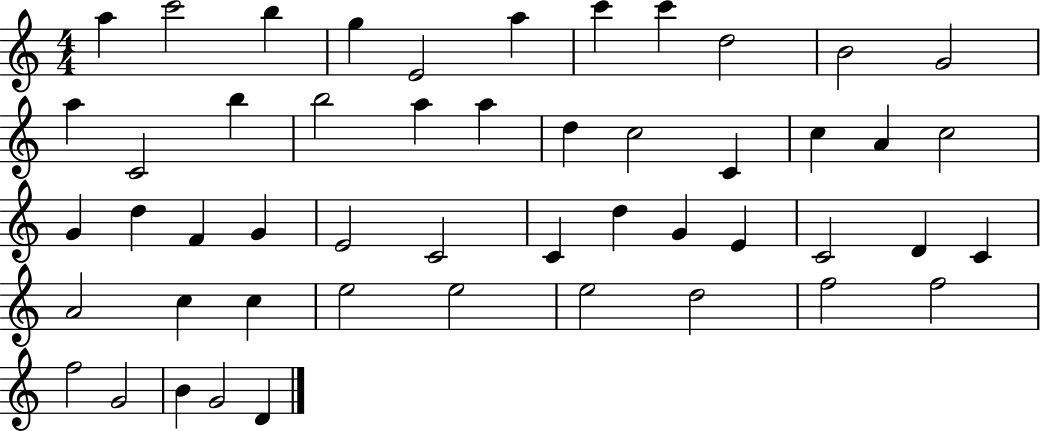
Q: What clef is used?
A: treble